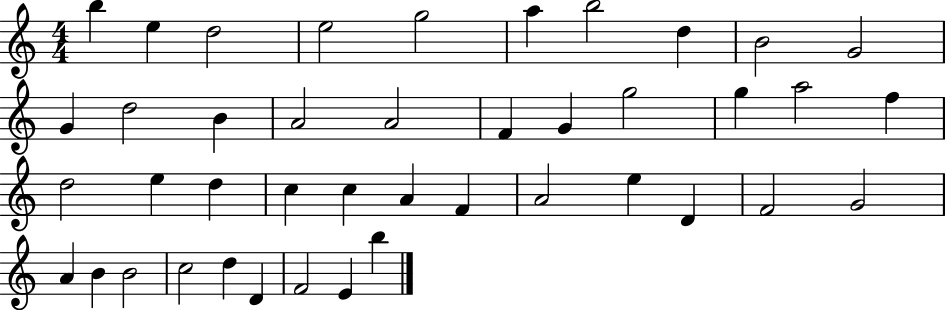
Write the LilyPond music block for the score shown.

{
  \clef treble
  \numericTimeSignature
  \time 4/4
  \key c \major
  b''4 e''4 d''2 | e''2 g''2 | a''4 b''2 d''4 | b'2 g'2 | \break g'4 d''2 b'4 | a'2 a'2 | f'4 g'4 g''2 | g''4 a''2 f''4 | \break d''2 e''4 d''4 | c''4 c''4 a'4 f'4 | a'2 e''4 d'4 | f'2 g'2 | \break a'4 b'4 b'2 | c''2 d''4 d'4 | f'2 e'4 b''4 | \bar "|."
}